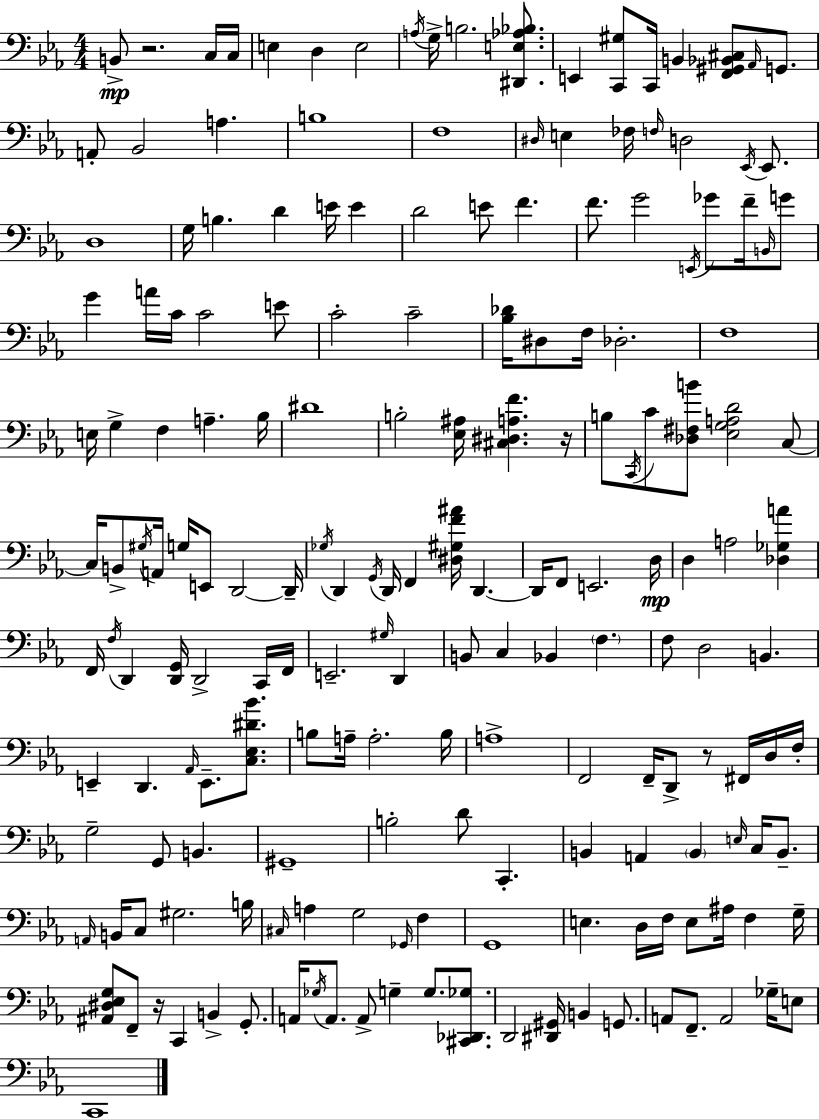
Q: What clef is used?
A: bass